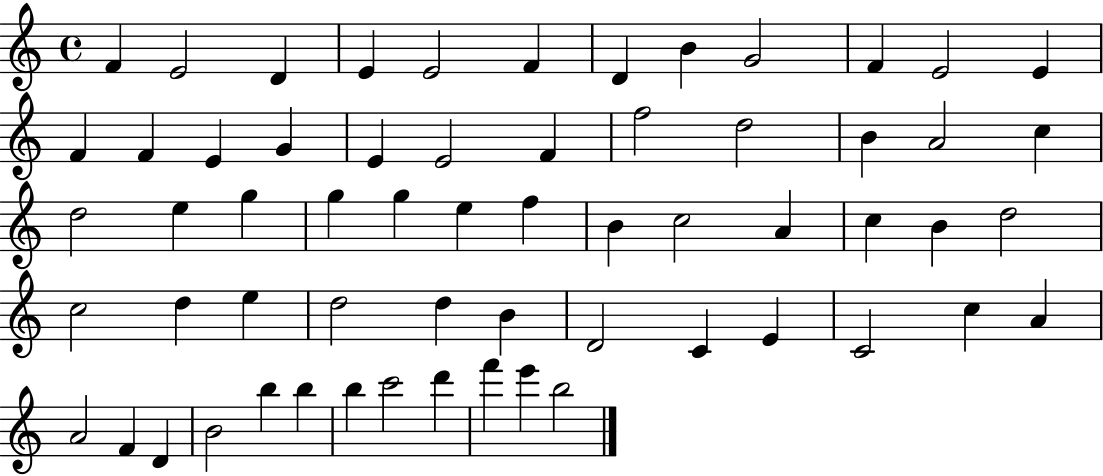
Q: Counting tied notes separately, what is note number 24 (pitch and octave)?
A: C5